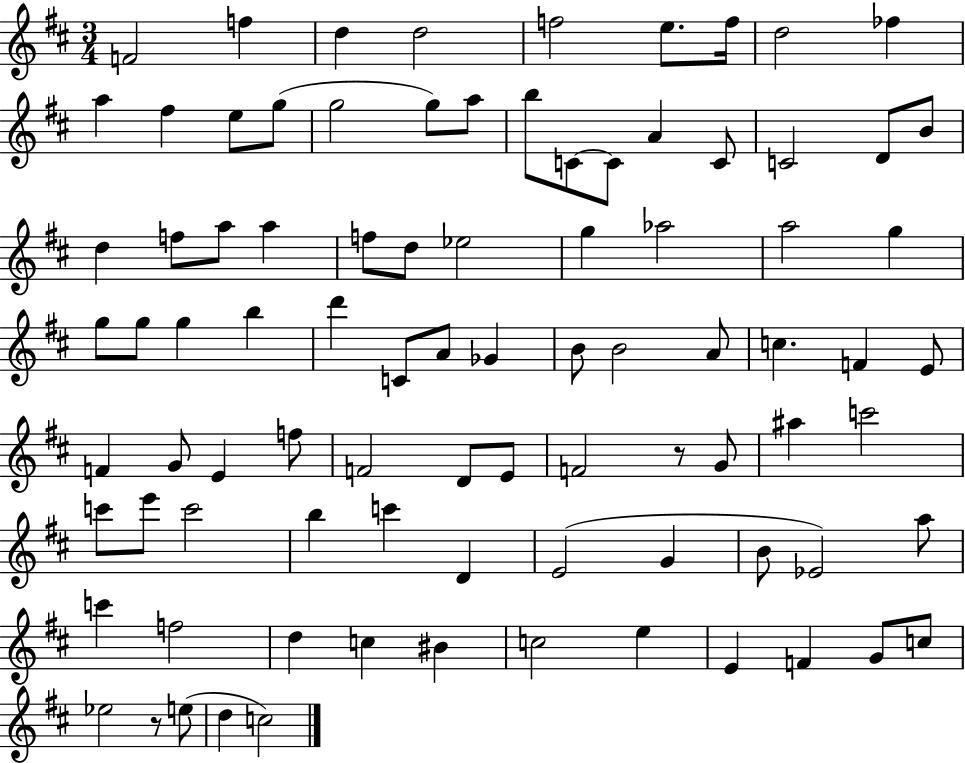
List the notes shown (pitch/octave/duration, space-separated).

F4/h F5/q D5/q D5/h F5/h E5/e. F5/s D5/h Fb5/q A5/q F#5/q E5/e G5/e G5/h G5/e A5/e B5/e C4/e C4/e A4/q C4/e C4/h D4/e B4/e D5/q F5/e A5/e A5/q F5/e D5/e Eb5/h G5/q Ab5/h A5/h G5/q G5/e G5/e G5/q B5/q D6/q C4/e A4/e Gb4/q B4/e B4/h A4/e C5/q. F4/q E4/e F4/q G4/e E4/q F5/e F4/h D4/e E4/e F4/h R/e G4/e A#5/q C6/h C6/e E6/e C6/h B5/q C6/q D4/q E4/h G4/q B4/e Eb4/h A5/e C6/q F5/h D5/q C5/q B#4/q C5/h E5/q E4/q F4/q G4/e C5/e Eb5/h R/e E5/e D5/q C5/h